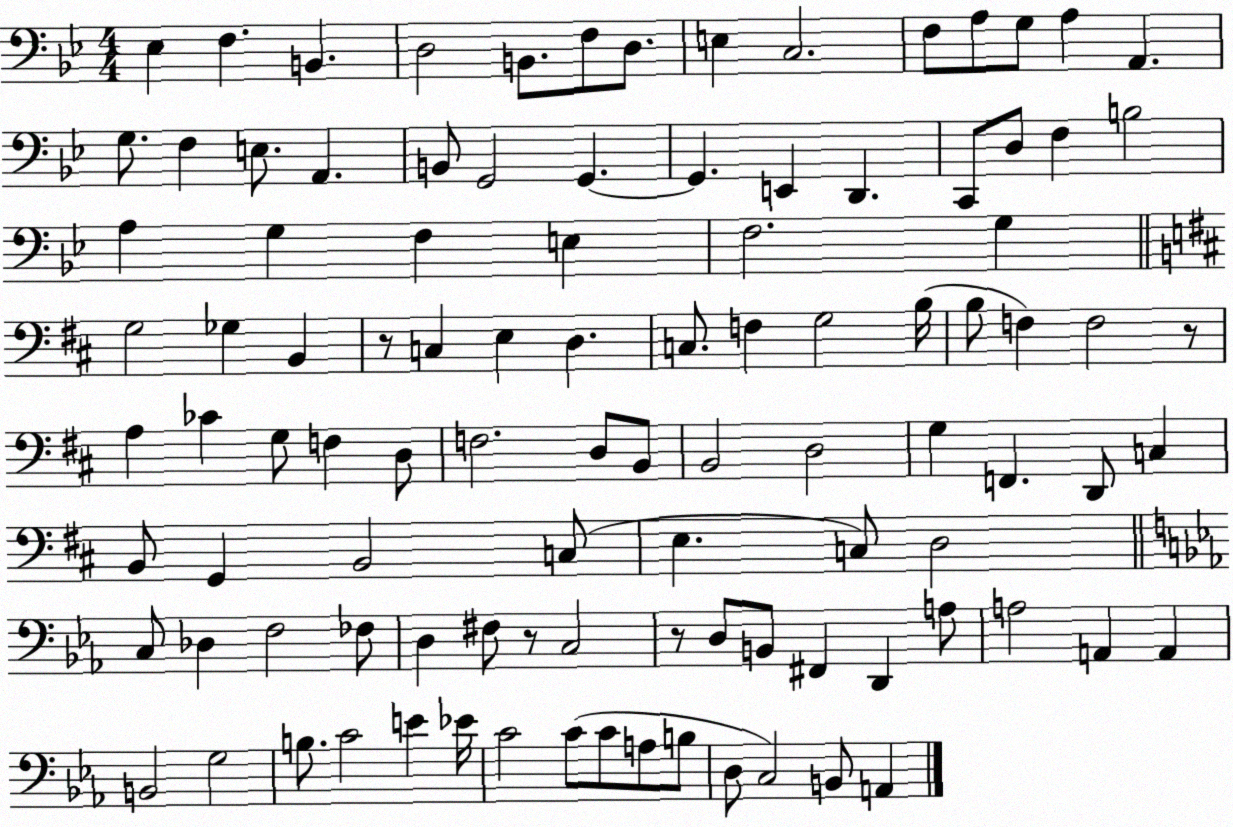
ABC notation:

X:1
T:
M:4/4
L:1/8
K:Bb clef=bass
E,2 F,3 =B,,3 | D,4 =B,,3/2 F, D,3/2 | =E,2 C,6 | F, A, G, A,2 A,,3 |
G,3/2 F,2 =E,3/2 A,,3 | =B,, G,,4 G,,3- | G,,3 =E,,2 D,,3 | C,, D, F,2 =B,4 |
A,2 G,2 F,2 =E,2 | F,6 G,2 ||
K:D clef=bass
G,4 _G,2 B,,2 | z =C,2 E,2 D,3 | =C,3/2 =F,2 G,4 (B,/2 | B, =F,2) =F,4 z |
A,2 _C2 G, =F,2 D, | =F,6 D, B,, | B,,4 D,4 | G,2 =F,,3 D,, =C,2 |
B,, G,,2 B,,4 (=C, | E,3 =C,) D,4 ||
K:Cm clef=bass
C, _D,2 F,4 _F, | D,2 ^F, z C,4 | z D, =B,, ^F,,2 D,,2 =A, | =A,4 =A,,2 =A,,2 |
=B,,4 G,4 | =B,3/2 C4 =E2 _E/2 | C4 (C C =A, =B, | D, C,4) =B,, =A,,2 |]